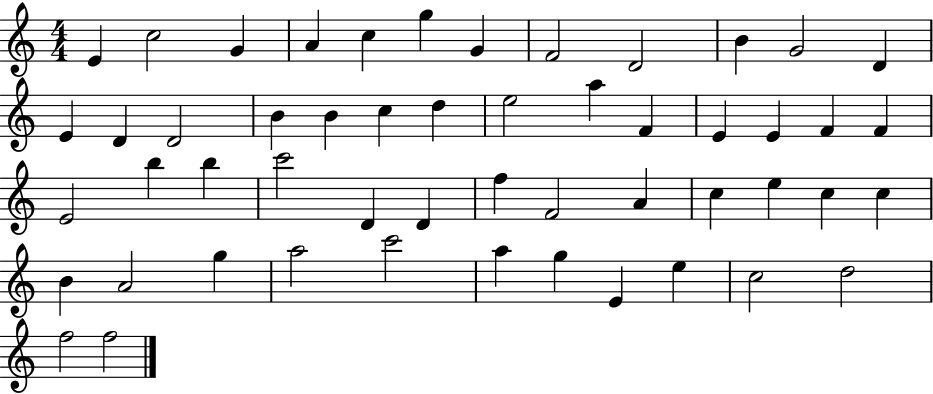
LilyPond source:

{
  \clef treble
  \numericTimeSignature
  \time 4/4
  \key c \major
  e'4 c''2 g'4 | a'4 c''4 g''4 g'4 | f'2 d'2 | b'4 g'2 d'4 | \break e'4 d'4 d'2 | b'4 b'4 c''4 d''4 | e''2 a''4 f'4 | e'4 e'4 f'4 f'4 | \break e'2 b''4 b''4 | c'''2 d'4 d'4 | f''4 f'2 a'4 | c''4 e''4 c''4 c''4 | \break b'4 a'2 g''4 | a''2 c'''2 | a''4 g''4 e'4 e''4 | c''2 d''2 | \break f''2 f''2 | \bar "|."
}